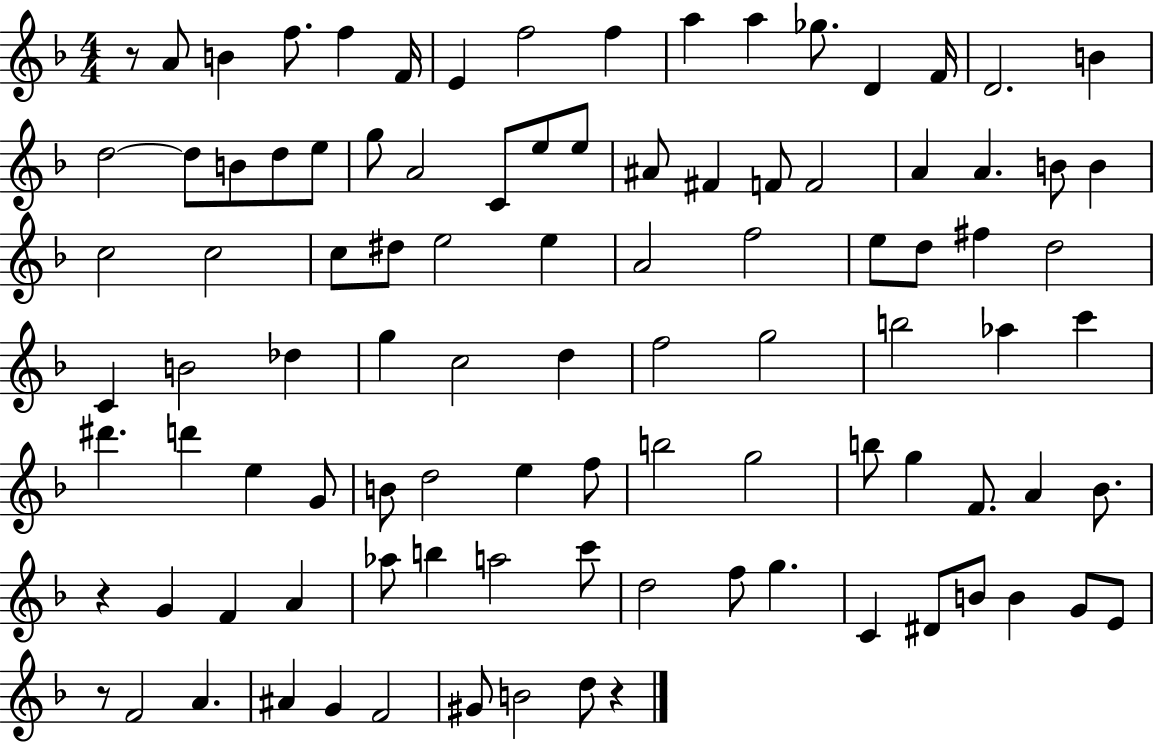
{
  \clef treble
  \numericTimeSignature
  \time 4/4
  \key f \major
  r8 a'8 b'4 f''8. f''4 f'16 | e'4 f''2 f''4 | a''4 a''4 ges''8. d'4 f'16 | d'2. b'4 | \break d''2~ d''8 b'8 d''8 e''8 | g''8 a'2 c'8 e''8 e''8 | ais'8 fis'4 f'8 f'2 | a'4 a'4. b'8 b'4 | \break c''2 c''2 | c''8 dis''8 e''2 e''4 | a'2 f''2 | e''8 d''8 fis''4 d''2 | \break c'4 b'2 des''4 | g''4 c''2 d''4 | f''2 g''2 | b''2 aes''4 c'''4 | \break dis'''4. d'''4 e''4 g'8 | b'8 d''2 e''4 f''8 | b''2 g''2 | b''8 g''4 f'8. a'4 bes'8. | \break r4 g'4 f'4 a'4 | aes''8 b''4 a''2 c'''8 | d''2 f''8 g''4. | c'4 dis'8 b'8 b'4 g'8 e'8 | \break r8 f'2 a'4. | ais'4 g'4 f'2 | gis'8 b'2 d''8 r4 | \bar "|."
}